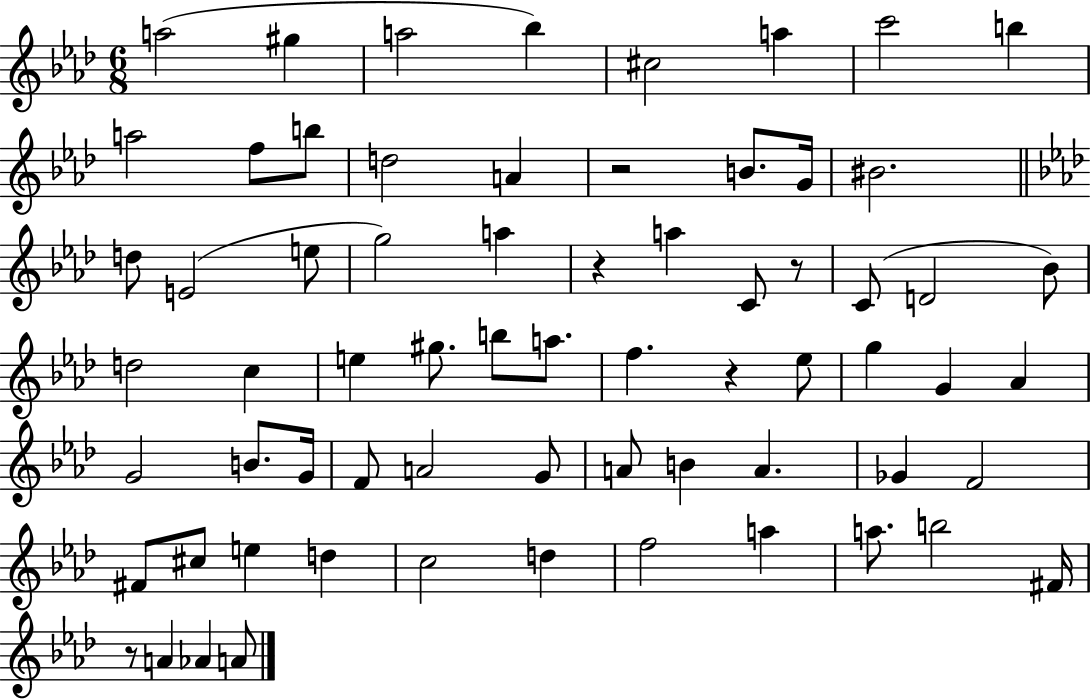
{
  \clef treble
  \numericTimeSignature
  \time 6/8
  \key aes \major
  a''2( gis''4 | a''2 bes''4) | cis''2 a''4 | c'''2 b''4 | \break a''2 f''8 b''8 | d''2 a'4 | r2 b'8. g'16 | bis'2. | \break \bar "||" \break \key aes \major d''8 e'2( e''8 | g''2) a''4 | r4 a''4 c'8 r8 | c'8( d'2 bes'8) | \break d''2 c''4 | e''4 gis''8. b''8 a''8. | f''4. r4 ees''8 | g''4 g'4 aes'4 | \break g'2 b'8. g'16 | f'8 a'2 g'8 | a'8 b'4 a'4. | ges'4 f'2 | \break fis'8 cis''8 e''4 d''4 | c''2 d''4 | f''2 a''4 | a''8. b''2 fis'16 | \break r8 a'4 aes'4 a'8 | \bar "|."
}